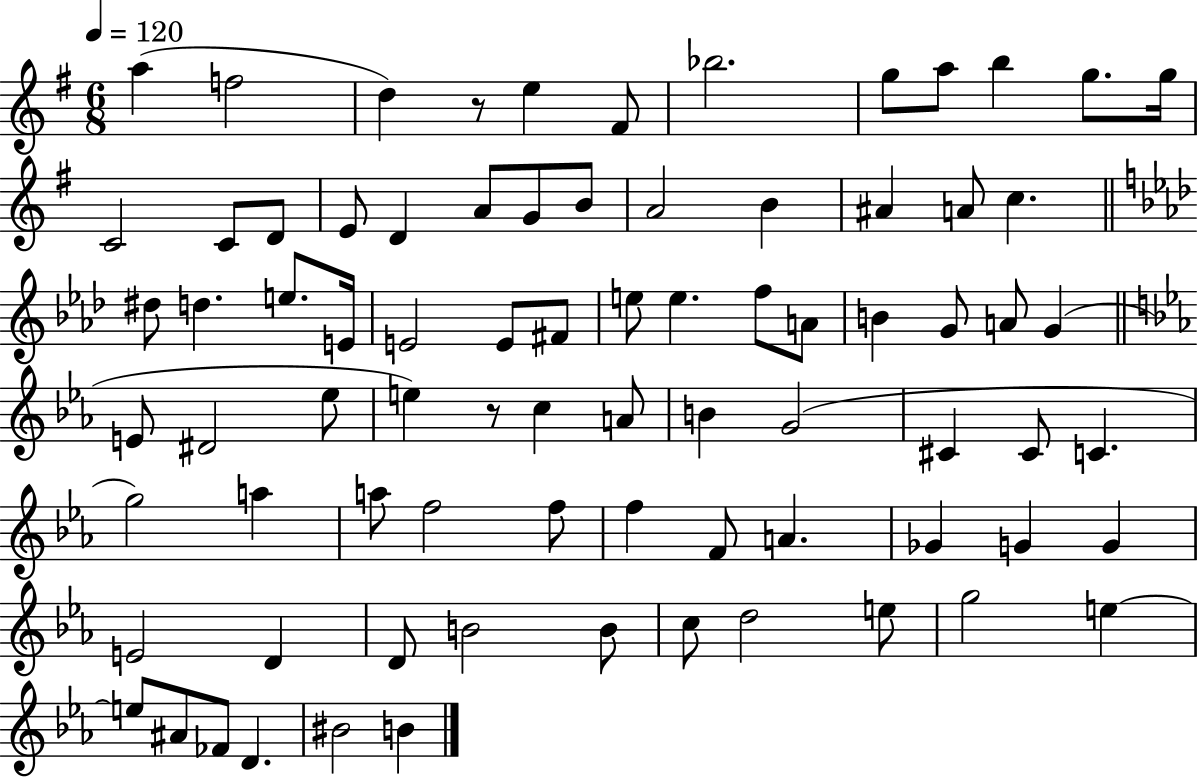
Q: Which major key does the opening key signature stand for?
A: G major